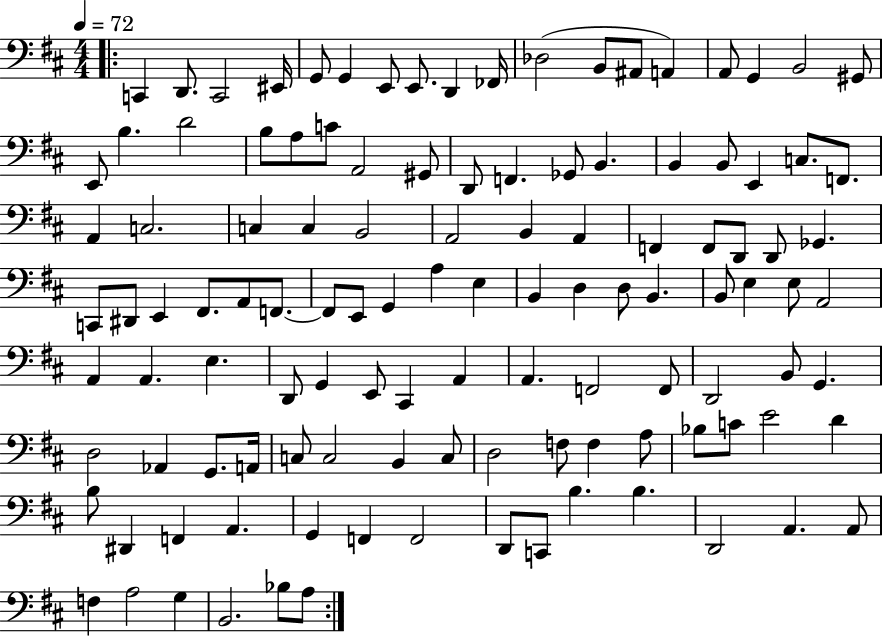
X:1
T:
M:4/4
L:1/8
Q:1/4=72
K:D clef=bass
|: =C,,2 D,,3/2 =C,,4 ^E,,/2 | G,, G,,2 E,, E,,3/2 D,,2 _F,,/2 | (_D,4 B,, ^A,, =A,,2) | A,, G,,2 B,,4 ^G,, |
E,, B,3 D4 | B, A, =C A,,4 ^G,, | D,, =F,,3 _G,, B,,3 | B,,2 B,, E,,2 =C,3/2 =F,,3/2 |
A,,2 =C,6 | =C,2 =C,2 B,,4 | A,,4 B,,2 A,,2 | =F,,2 =F,, D,, D,, _G,,3 |
=C,, ^D,, E,,2 F,,3/2 A,, =F,,3/2- | =F,, E,, G,,2 A,2 E,2 | B,,2 D,2 D, B,,3 | B,, E,2 E, A,,4 |
A,,2 A,,3 E,3 | D,, G,,2 E,, C,,2 A,,2 | A,,3 =F,,4 =F,, | D,,4 B,, G,,3 |
D,4 _A,,2 G,,3/2 =A,,/2 | =C, =C,4 B,,2 =C, | D,4 =F, =F,2 A, | _B, =C E4 D2 |
B, ^D,,2 =F,,2 A,,3 | G,,2 =F,,2 =F,,4 | D,, =C,, B,3 B,3 | D,,4 A,,3 A,, |
=F,2 A,4 G,2 | B,,6 _B, A, :|